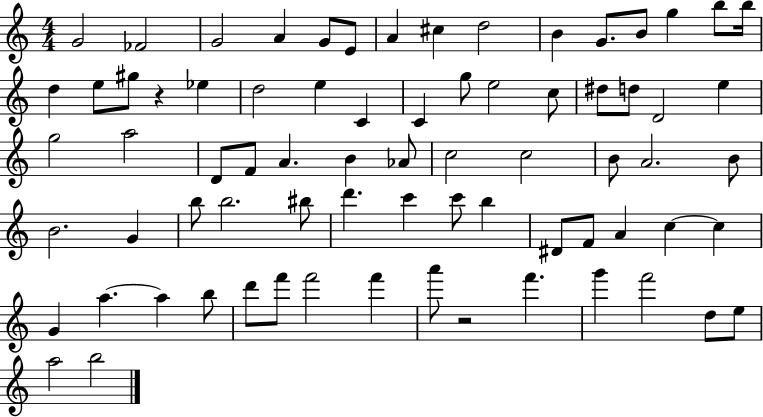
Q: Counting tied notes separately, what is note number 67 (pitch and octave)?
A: G6